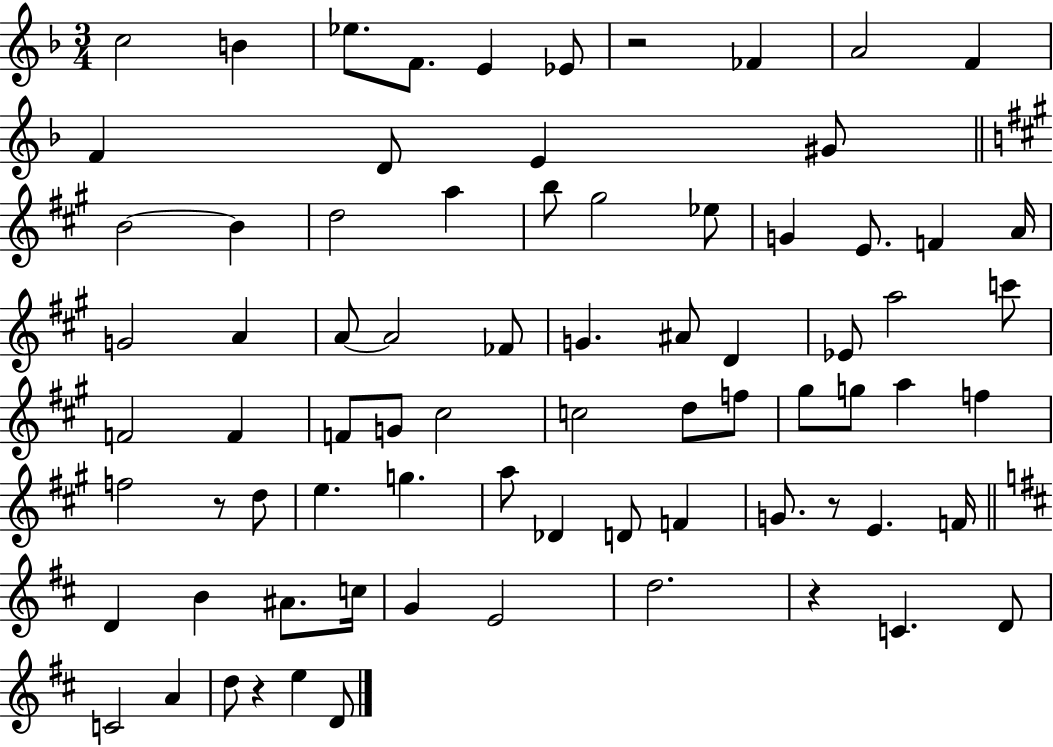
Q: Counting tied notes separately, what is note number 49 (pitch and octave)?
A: D5